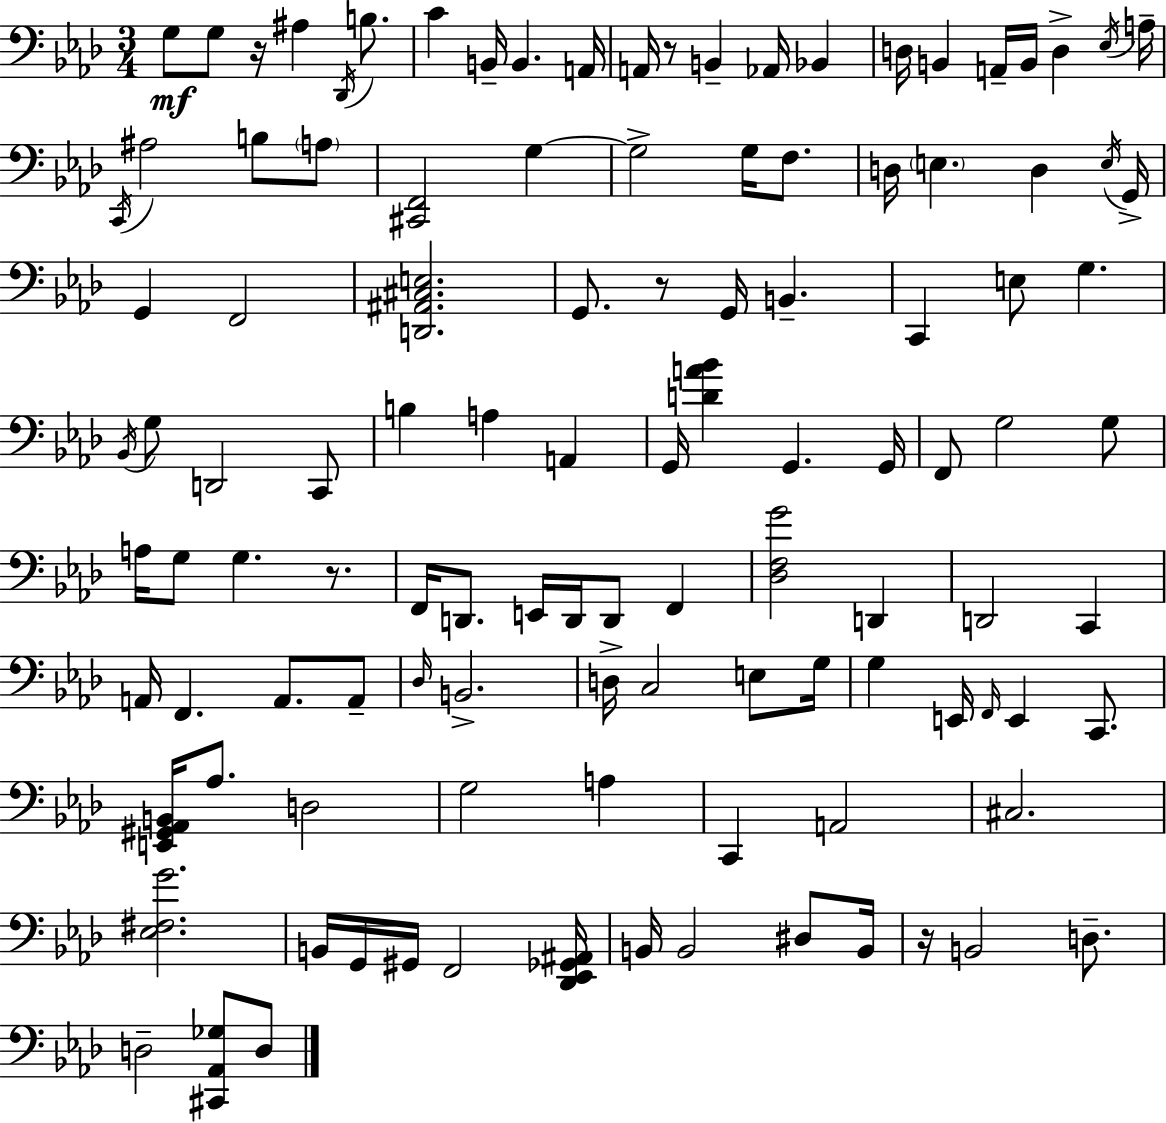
{
  \clef bass
  \numericTimeSignature
  \time 3/4
  \key f \minor
  g8\mf g8 r16 ais4 \acciaccatura { des,16 } b8. | c'4 b,16-- b,4. a,16 | a,16 r8 b,4-- aes,16 bes,4 | d16 b,4 a,16-- b,16 d4-> \acciaccatura { ees16 } a16-- | \break \acciaccatura { c,16 } ais2 b8 \parenthesize a8 | <cis, f,>2 g4~ | g2-> g16 f8. | d16 \parenthesize e4. d4 \acciaccatura { e16 } g,16-> | \break g,4 f,2 | <d, ais, cis e>2. | g,8. r8 g,16 b,4.-- | c,4 e8 g4. | \break \acciaccatura { bes,16 } g8 d,2 c,8 | b4 a4 a,4 | g,16 <d' a' bes'>4 g,4. g,16 | f,8 g2 g8 | \break a16 g8 g4. r8. | f,16 d,8. e,16 d,16 d,8 f,4 | <des f g'>2 d,4 | d,2 c,4 | \break a,16 f,4. a,8. a,8-- | \grace { des16 } b,2.-> | d16-> c2 e8 g16 | g4 e,16 \grace { f,16 } e,4 c,8. | \break <e, gis, aes, b,>16 aes8. d2 | g2 a4 | c,4 a,2 | cis2. | \break <ees fis g'>2. | b,16 g,16 gis,16 f,2 <des, ees, ges, ais,>16 | b,16 b,2 dis8 b,16 | r16 b,2 d8.-- | \break d2-- <cis, aes, ges>8 d8 | \bar "|."
}